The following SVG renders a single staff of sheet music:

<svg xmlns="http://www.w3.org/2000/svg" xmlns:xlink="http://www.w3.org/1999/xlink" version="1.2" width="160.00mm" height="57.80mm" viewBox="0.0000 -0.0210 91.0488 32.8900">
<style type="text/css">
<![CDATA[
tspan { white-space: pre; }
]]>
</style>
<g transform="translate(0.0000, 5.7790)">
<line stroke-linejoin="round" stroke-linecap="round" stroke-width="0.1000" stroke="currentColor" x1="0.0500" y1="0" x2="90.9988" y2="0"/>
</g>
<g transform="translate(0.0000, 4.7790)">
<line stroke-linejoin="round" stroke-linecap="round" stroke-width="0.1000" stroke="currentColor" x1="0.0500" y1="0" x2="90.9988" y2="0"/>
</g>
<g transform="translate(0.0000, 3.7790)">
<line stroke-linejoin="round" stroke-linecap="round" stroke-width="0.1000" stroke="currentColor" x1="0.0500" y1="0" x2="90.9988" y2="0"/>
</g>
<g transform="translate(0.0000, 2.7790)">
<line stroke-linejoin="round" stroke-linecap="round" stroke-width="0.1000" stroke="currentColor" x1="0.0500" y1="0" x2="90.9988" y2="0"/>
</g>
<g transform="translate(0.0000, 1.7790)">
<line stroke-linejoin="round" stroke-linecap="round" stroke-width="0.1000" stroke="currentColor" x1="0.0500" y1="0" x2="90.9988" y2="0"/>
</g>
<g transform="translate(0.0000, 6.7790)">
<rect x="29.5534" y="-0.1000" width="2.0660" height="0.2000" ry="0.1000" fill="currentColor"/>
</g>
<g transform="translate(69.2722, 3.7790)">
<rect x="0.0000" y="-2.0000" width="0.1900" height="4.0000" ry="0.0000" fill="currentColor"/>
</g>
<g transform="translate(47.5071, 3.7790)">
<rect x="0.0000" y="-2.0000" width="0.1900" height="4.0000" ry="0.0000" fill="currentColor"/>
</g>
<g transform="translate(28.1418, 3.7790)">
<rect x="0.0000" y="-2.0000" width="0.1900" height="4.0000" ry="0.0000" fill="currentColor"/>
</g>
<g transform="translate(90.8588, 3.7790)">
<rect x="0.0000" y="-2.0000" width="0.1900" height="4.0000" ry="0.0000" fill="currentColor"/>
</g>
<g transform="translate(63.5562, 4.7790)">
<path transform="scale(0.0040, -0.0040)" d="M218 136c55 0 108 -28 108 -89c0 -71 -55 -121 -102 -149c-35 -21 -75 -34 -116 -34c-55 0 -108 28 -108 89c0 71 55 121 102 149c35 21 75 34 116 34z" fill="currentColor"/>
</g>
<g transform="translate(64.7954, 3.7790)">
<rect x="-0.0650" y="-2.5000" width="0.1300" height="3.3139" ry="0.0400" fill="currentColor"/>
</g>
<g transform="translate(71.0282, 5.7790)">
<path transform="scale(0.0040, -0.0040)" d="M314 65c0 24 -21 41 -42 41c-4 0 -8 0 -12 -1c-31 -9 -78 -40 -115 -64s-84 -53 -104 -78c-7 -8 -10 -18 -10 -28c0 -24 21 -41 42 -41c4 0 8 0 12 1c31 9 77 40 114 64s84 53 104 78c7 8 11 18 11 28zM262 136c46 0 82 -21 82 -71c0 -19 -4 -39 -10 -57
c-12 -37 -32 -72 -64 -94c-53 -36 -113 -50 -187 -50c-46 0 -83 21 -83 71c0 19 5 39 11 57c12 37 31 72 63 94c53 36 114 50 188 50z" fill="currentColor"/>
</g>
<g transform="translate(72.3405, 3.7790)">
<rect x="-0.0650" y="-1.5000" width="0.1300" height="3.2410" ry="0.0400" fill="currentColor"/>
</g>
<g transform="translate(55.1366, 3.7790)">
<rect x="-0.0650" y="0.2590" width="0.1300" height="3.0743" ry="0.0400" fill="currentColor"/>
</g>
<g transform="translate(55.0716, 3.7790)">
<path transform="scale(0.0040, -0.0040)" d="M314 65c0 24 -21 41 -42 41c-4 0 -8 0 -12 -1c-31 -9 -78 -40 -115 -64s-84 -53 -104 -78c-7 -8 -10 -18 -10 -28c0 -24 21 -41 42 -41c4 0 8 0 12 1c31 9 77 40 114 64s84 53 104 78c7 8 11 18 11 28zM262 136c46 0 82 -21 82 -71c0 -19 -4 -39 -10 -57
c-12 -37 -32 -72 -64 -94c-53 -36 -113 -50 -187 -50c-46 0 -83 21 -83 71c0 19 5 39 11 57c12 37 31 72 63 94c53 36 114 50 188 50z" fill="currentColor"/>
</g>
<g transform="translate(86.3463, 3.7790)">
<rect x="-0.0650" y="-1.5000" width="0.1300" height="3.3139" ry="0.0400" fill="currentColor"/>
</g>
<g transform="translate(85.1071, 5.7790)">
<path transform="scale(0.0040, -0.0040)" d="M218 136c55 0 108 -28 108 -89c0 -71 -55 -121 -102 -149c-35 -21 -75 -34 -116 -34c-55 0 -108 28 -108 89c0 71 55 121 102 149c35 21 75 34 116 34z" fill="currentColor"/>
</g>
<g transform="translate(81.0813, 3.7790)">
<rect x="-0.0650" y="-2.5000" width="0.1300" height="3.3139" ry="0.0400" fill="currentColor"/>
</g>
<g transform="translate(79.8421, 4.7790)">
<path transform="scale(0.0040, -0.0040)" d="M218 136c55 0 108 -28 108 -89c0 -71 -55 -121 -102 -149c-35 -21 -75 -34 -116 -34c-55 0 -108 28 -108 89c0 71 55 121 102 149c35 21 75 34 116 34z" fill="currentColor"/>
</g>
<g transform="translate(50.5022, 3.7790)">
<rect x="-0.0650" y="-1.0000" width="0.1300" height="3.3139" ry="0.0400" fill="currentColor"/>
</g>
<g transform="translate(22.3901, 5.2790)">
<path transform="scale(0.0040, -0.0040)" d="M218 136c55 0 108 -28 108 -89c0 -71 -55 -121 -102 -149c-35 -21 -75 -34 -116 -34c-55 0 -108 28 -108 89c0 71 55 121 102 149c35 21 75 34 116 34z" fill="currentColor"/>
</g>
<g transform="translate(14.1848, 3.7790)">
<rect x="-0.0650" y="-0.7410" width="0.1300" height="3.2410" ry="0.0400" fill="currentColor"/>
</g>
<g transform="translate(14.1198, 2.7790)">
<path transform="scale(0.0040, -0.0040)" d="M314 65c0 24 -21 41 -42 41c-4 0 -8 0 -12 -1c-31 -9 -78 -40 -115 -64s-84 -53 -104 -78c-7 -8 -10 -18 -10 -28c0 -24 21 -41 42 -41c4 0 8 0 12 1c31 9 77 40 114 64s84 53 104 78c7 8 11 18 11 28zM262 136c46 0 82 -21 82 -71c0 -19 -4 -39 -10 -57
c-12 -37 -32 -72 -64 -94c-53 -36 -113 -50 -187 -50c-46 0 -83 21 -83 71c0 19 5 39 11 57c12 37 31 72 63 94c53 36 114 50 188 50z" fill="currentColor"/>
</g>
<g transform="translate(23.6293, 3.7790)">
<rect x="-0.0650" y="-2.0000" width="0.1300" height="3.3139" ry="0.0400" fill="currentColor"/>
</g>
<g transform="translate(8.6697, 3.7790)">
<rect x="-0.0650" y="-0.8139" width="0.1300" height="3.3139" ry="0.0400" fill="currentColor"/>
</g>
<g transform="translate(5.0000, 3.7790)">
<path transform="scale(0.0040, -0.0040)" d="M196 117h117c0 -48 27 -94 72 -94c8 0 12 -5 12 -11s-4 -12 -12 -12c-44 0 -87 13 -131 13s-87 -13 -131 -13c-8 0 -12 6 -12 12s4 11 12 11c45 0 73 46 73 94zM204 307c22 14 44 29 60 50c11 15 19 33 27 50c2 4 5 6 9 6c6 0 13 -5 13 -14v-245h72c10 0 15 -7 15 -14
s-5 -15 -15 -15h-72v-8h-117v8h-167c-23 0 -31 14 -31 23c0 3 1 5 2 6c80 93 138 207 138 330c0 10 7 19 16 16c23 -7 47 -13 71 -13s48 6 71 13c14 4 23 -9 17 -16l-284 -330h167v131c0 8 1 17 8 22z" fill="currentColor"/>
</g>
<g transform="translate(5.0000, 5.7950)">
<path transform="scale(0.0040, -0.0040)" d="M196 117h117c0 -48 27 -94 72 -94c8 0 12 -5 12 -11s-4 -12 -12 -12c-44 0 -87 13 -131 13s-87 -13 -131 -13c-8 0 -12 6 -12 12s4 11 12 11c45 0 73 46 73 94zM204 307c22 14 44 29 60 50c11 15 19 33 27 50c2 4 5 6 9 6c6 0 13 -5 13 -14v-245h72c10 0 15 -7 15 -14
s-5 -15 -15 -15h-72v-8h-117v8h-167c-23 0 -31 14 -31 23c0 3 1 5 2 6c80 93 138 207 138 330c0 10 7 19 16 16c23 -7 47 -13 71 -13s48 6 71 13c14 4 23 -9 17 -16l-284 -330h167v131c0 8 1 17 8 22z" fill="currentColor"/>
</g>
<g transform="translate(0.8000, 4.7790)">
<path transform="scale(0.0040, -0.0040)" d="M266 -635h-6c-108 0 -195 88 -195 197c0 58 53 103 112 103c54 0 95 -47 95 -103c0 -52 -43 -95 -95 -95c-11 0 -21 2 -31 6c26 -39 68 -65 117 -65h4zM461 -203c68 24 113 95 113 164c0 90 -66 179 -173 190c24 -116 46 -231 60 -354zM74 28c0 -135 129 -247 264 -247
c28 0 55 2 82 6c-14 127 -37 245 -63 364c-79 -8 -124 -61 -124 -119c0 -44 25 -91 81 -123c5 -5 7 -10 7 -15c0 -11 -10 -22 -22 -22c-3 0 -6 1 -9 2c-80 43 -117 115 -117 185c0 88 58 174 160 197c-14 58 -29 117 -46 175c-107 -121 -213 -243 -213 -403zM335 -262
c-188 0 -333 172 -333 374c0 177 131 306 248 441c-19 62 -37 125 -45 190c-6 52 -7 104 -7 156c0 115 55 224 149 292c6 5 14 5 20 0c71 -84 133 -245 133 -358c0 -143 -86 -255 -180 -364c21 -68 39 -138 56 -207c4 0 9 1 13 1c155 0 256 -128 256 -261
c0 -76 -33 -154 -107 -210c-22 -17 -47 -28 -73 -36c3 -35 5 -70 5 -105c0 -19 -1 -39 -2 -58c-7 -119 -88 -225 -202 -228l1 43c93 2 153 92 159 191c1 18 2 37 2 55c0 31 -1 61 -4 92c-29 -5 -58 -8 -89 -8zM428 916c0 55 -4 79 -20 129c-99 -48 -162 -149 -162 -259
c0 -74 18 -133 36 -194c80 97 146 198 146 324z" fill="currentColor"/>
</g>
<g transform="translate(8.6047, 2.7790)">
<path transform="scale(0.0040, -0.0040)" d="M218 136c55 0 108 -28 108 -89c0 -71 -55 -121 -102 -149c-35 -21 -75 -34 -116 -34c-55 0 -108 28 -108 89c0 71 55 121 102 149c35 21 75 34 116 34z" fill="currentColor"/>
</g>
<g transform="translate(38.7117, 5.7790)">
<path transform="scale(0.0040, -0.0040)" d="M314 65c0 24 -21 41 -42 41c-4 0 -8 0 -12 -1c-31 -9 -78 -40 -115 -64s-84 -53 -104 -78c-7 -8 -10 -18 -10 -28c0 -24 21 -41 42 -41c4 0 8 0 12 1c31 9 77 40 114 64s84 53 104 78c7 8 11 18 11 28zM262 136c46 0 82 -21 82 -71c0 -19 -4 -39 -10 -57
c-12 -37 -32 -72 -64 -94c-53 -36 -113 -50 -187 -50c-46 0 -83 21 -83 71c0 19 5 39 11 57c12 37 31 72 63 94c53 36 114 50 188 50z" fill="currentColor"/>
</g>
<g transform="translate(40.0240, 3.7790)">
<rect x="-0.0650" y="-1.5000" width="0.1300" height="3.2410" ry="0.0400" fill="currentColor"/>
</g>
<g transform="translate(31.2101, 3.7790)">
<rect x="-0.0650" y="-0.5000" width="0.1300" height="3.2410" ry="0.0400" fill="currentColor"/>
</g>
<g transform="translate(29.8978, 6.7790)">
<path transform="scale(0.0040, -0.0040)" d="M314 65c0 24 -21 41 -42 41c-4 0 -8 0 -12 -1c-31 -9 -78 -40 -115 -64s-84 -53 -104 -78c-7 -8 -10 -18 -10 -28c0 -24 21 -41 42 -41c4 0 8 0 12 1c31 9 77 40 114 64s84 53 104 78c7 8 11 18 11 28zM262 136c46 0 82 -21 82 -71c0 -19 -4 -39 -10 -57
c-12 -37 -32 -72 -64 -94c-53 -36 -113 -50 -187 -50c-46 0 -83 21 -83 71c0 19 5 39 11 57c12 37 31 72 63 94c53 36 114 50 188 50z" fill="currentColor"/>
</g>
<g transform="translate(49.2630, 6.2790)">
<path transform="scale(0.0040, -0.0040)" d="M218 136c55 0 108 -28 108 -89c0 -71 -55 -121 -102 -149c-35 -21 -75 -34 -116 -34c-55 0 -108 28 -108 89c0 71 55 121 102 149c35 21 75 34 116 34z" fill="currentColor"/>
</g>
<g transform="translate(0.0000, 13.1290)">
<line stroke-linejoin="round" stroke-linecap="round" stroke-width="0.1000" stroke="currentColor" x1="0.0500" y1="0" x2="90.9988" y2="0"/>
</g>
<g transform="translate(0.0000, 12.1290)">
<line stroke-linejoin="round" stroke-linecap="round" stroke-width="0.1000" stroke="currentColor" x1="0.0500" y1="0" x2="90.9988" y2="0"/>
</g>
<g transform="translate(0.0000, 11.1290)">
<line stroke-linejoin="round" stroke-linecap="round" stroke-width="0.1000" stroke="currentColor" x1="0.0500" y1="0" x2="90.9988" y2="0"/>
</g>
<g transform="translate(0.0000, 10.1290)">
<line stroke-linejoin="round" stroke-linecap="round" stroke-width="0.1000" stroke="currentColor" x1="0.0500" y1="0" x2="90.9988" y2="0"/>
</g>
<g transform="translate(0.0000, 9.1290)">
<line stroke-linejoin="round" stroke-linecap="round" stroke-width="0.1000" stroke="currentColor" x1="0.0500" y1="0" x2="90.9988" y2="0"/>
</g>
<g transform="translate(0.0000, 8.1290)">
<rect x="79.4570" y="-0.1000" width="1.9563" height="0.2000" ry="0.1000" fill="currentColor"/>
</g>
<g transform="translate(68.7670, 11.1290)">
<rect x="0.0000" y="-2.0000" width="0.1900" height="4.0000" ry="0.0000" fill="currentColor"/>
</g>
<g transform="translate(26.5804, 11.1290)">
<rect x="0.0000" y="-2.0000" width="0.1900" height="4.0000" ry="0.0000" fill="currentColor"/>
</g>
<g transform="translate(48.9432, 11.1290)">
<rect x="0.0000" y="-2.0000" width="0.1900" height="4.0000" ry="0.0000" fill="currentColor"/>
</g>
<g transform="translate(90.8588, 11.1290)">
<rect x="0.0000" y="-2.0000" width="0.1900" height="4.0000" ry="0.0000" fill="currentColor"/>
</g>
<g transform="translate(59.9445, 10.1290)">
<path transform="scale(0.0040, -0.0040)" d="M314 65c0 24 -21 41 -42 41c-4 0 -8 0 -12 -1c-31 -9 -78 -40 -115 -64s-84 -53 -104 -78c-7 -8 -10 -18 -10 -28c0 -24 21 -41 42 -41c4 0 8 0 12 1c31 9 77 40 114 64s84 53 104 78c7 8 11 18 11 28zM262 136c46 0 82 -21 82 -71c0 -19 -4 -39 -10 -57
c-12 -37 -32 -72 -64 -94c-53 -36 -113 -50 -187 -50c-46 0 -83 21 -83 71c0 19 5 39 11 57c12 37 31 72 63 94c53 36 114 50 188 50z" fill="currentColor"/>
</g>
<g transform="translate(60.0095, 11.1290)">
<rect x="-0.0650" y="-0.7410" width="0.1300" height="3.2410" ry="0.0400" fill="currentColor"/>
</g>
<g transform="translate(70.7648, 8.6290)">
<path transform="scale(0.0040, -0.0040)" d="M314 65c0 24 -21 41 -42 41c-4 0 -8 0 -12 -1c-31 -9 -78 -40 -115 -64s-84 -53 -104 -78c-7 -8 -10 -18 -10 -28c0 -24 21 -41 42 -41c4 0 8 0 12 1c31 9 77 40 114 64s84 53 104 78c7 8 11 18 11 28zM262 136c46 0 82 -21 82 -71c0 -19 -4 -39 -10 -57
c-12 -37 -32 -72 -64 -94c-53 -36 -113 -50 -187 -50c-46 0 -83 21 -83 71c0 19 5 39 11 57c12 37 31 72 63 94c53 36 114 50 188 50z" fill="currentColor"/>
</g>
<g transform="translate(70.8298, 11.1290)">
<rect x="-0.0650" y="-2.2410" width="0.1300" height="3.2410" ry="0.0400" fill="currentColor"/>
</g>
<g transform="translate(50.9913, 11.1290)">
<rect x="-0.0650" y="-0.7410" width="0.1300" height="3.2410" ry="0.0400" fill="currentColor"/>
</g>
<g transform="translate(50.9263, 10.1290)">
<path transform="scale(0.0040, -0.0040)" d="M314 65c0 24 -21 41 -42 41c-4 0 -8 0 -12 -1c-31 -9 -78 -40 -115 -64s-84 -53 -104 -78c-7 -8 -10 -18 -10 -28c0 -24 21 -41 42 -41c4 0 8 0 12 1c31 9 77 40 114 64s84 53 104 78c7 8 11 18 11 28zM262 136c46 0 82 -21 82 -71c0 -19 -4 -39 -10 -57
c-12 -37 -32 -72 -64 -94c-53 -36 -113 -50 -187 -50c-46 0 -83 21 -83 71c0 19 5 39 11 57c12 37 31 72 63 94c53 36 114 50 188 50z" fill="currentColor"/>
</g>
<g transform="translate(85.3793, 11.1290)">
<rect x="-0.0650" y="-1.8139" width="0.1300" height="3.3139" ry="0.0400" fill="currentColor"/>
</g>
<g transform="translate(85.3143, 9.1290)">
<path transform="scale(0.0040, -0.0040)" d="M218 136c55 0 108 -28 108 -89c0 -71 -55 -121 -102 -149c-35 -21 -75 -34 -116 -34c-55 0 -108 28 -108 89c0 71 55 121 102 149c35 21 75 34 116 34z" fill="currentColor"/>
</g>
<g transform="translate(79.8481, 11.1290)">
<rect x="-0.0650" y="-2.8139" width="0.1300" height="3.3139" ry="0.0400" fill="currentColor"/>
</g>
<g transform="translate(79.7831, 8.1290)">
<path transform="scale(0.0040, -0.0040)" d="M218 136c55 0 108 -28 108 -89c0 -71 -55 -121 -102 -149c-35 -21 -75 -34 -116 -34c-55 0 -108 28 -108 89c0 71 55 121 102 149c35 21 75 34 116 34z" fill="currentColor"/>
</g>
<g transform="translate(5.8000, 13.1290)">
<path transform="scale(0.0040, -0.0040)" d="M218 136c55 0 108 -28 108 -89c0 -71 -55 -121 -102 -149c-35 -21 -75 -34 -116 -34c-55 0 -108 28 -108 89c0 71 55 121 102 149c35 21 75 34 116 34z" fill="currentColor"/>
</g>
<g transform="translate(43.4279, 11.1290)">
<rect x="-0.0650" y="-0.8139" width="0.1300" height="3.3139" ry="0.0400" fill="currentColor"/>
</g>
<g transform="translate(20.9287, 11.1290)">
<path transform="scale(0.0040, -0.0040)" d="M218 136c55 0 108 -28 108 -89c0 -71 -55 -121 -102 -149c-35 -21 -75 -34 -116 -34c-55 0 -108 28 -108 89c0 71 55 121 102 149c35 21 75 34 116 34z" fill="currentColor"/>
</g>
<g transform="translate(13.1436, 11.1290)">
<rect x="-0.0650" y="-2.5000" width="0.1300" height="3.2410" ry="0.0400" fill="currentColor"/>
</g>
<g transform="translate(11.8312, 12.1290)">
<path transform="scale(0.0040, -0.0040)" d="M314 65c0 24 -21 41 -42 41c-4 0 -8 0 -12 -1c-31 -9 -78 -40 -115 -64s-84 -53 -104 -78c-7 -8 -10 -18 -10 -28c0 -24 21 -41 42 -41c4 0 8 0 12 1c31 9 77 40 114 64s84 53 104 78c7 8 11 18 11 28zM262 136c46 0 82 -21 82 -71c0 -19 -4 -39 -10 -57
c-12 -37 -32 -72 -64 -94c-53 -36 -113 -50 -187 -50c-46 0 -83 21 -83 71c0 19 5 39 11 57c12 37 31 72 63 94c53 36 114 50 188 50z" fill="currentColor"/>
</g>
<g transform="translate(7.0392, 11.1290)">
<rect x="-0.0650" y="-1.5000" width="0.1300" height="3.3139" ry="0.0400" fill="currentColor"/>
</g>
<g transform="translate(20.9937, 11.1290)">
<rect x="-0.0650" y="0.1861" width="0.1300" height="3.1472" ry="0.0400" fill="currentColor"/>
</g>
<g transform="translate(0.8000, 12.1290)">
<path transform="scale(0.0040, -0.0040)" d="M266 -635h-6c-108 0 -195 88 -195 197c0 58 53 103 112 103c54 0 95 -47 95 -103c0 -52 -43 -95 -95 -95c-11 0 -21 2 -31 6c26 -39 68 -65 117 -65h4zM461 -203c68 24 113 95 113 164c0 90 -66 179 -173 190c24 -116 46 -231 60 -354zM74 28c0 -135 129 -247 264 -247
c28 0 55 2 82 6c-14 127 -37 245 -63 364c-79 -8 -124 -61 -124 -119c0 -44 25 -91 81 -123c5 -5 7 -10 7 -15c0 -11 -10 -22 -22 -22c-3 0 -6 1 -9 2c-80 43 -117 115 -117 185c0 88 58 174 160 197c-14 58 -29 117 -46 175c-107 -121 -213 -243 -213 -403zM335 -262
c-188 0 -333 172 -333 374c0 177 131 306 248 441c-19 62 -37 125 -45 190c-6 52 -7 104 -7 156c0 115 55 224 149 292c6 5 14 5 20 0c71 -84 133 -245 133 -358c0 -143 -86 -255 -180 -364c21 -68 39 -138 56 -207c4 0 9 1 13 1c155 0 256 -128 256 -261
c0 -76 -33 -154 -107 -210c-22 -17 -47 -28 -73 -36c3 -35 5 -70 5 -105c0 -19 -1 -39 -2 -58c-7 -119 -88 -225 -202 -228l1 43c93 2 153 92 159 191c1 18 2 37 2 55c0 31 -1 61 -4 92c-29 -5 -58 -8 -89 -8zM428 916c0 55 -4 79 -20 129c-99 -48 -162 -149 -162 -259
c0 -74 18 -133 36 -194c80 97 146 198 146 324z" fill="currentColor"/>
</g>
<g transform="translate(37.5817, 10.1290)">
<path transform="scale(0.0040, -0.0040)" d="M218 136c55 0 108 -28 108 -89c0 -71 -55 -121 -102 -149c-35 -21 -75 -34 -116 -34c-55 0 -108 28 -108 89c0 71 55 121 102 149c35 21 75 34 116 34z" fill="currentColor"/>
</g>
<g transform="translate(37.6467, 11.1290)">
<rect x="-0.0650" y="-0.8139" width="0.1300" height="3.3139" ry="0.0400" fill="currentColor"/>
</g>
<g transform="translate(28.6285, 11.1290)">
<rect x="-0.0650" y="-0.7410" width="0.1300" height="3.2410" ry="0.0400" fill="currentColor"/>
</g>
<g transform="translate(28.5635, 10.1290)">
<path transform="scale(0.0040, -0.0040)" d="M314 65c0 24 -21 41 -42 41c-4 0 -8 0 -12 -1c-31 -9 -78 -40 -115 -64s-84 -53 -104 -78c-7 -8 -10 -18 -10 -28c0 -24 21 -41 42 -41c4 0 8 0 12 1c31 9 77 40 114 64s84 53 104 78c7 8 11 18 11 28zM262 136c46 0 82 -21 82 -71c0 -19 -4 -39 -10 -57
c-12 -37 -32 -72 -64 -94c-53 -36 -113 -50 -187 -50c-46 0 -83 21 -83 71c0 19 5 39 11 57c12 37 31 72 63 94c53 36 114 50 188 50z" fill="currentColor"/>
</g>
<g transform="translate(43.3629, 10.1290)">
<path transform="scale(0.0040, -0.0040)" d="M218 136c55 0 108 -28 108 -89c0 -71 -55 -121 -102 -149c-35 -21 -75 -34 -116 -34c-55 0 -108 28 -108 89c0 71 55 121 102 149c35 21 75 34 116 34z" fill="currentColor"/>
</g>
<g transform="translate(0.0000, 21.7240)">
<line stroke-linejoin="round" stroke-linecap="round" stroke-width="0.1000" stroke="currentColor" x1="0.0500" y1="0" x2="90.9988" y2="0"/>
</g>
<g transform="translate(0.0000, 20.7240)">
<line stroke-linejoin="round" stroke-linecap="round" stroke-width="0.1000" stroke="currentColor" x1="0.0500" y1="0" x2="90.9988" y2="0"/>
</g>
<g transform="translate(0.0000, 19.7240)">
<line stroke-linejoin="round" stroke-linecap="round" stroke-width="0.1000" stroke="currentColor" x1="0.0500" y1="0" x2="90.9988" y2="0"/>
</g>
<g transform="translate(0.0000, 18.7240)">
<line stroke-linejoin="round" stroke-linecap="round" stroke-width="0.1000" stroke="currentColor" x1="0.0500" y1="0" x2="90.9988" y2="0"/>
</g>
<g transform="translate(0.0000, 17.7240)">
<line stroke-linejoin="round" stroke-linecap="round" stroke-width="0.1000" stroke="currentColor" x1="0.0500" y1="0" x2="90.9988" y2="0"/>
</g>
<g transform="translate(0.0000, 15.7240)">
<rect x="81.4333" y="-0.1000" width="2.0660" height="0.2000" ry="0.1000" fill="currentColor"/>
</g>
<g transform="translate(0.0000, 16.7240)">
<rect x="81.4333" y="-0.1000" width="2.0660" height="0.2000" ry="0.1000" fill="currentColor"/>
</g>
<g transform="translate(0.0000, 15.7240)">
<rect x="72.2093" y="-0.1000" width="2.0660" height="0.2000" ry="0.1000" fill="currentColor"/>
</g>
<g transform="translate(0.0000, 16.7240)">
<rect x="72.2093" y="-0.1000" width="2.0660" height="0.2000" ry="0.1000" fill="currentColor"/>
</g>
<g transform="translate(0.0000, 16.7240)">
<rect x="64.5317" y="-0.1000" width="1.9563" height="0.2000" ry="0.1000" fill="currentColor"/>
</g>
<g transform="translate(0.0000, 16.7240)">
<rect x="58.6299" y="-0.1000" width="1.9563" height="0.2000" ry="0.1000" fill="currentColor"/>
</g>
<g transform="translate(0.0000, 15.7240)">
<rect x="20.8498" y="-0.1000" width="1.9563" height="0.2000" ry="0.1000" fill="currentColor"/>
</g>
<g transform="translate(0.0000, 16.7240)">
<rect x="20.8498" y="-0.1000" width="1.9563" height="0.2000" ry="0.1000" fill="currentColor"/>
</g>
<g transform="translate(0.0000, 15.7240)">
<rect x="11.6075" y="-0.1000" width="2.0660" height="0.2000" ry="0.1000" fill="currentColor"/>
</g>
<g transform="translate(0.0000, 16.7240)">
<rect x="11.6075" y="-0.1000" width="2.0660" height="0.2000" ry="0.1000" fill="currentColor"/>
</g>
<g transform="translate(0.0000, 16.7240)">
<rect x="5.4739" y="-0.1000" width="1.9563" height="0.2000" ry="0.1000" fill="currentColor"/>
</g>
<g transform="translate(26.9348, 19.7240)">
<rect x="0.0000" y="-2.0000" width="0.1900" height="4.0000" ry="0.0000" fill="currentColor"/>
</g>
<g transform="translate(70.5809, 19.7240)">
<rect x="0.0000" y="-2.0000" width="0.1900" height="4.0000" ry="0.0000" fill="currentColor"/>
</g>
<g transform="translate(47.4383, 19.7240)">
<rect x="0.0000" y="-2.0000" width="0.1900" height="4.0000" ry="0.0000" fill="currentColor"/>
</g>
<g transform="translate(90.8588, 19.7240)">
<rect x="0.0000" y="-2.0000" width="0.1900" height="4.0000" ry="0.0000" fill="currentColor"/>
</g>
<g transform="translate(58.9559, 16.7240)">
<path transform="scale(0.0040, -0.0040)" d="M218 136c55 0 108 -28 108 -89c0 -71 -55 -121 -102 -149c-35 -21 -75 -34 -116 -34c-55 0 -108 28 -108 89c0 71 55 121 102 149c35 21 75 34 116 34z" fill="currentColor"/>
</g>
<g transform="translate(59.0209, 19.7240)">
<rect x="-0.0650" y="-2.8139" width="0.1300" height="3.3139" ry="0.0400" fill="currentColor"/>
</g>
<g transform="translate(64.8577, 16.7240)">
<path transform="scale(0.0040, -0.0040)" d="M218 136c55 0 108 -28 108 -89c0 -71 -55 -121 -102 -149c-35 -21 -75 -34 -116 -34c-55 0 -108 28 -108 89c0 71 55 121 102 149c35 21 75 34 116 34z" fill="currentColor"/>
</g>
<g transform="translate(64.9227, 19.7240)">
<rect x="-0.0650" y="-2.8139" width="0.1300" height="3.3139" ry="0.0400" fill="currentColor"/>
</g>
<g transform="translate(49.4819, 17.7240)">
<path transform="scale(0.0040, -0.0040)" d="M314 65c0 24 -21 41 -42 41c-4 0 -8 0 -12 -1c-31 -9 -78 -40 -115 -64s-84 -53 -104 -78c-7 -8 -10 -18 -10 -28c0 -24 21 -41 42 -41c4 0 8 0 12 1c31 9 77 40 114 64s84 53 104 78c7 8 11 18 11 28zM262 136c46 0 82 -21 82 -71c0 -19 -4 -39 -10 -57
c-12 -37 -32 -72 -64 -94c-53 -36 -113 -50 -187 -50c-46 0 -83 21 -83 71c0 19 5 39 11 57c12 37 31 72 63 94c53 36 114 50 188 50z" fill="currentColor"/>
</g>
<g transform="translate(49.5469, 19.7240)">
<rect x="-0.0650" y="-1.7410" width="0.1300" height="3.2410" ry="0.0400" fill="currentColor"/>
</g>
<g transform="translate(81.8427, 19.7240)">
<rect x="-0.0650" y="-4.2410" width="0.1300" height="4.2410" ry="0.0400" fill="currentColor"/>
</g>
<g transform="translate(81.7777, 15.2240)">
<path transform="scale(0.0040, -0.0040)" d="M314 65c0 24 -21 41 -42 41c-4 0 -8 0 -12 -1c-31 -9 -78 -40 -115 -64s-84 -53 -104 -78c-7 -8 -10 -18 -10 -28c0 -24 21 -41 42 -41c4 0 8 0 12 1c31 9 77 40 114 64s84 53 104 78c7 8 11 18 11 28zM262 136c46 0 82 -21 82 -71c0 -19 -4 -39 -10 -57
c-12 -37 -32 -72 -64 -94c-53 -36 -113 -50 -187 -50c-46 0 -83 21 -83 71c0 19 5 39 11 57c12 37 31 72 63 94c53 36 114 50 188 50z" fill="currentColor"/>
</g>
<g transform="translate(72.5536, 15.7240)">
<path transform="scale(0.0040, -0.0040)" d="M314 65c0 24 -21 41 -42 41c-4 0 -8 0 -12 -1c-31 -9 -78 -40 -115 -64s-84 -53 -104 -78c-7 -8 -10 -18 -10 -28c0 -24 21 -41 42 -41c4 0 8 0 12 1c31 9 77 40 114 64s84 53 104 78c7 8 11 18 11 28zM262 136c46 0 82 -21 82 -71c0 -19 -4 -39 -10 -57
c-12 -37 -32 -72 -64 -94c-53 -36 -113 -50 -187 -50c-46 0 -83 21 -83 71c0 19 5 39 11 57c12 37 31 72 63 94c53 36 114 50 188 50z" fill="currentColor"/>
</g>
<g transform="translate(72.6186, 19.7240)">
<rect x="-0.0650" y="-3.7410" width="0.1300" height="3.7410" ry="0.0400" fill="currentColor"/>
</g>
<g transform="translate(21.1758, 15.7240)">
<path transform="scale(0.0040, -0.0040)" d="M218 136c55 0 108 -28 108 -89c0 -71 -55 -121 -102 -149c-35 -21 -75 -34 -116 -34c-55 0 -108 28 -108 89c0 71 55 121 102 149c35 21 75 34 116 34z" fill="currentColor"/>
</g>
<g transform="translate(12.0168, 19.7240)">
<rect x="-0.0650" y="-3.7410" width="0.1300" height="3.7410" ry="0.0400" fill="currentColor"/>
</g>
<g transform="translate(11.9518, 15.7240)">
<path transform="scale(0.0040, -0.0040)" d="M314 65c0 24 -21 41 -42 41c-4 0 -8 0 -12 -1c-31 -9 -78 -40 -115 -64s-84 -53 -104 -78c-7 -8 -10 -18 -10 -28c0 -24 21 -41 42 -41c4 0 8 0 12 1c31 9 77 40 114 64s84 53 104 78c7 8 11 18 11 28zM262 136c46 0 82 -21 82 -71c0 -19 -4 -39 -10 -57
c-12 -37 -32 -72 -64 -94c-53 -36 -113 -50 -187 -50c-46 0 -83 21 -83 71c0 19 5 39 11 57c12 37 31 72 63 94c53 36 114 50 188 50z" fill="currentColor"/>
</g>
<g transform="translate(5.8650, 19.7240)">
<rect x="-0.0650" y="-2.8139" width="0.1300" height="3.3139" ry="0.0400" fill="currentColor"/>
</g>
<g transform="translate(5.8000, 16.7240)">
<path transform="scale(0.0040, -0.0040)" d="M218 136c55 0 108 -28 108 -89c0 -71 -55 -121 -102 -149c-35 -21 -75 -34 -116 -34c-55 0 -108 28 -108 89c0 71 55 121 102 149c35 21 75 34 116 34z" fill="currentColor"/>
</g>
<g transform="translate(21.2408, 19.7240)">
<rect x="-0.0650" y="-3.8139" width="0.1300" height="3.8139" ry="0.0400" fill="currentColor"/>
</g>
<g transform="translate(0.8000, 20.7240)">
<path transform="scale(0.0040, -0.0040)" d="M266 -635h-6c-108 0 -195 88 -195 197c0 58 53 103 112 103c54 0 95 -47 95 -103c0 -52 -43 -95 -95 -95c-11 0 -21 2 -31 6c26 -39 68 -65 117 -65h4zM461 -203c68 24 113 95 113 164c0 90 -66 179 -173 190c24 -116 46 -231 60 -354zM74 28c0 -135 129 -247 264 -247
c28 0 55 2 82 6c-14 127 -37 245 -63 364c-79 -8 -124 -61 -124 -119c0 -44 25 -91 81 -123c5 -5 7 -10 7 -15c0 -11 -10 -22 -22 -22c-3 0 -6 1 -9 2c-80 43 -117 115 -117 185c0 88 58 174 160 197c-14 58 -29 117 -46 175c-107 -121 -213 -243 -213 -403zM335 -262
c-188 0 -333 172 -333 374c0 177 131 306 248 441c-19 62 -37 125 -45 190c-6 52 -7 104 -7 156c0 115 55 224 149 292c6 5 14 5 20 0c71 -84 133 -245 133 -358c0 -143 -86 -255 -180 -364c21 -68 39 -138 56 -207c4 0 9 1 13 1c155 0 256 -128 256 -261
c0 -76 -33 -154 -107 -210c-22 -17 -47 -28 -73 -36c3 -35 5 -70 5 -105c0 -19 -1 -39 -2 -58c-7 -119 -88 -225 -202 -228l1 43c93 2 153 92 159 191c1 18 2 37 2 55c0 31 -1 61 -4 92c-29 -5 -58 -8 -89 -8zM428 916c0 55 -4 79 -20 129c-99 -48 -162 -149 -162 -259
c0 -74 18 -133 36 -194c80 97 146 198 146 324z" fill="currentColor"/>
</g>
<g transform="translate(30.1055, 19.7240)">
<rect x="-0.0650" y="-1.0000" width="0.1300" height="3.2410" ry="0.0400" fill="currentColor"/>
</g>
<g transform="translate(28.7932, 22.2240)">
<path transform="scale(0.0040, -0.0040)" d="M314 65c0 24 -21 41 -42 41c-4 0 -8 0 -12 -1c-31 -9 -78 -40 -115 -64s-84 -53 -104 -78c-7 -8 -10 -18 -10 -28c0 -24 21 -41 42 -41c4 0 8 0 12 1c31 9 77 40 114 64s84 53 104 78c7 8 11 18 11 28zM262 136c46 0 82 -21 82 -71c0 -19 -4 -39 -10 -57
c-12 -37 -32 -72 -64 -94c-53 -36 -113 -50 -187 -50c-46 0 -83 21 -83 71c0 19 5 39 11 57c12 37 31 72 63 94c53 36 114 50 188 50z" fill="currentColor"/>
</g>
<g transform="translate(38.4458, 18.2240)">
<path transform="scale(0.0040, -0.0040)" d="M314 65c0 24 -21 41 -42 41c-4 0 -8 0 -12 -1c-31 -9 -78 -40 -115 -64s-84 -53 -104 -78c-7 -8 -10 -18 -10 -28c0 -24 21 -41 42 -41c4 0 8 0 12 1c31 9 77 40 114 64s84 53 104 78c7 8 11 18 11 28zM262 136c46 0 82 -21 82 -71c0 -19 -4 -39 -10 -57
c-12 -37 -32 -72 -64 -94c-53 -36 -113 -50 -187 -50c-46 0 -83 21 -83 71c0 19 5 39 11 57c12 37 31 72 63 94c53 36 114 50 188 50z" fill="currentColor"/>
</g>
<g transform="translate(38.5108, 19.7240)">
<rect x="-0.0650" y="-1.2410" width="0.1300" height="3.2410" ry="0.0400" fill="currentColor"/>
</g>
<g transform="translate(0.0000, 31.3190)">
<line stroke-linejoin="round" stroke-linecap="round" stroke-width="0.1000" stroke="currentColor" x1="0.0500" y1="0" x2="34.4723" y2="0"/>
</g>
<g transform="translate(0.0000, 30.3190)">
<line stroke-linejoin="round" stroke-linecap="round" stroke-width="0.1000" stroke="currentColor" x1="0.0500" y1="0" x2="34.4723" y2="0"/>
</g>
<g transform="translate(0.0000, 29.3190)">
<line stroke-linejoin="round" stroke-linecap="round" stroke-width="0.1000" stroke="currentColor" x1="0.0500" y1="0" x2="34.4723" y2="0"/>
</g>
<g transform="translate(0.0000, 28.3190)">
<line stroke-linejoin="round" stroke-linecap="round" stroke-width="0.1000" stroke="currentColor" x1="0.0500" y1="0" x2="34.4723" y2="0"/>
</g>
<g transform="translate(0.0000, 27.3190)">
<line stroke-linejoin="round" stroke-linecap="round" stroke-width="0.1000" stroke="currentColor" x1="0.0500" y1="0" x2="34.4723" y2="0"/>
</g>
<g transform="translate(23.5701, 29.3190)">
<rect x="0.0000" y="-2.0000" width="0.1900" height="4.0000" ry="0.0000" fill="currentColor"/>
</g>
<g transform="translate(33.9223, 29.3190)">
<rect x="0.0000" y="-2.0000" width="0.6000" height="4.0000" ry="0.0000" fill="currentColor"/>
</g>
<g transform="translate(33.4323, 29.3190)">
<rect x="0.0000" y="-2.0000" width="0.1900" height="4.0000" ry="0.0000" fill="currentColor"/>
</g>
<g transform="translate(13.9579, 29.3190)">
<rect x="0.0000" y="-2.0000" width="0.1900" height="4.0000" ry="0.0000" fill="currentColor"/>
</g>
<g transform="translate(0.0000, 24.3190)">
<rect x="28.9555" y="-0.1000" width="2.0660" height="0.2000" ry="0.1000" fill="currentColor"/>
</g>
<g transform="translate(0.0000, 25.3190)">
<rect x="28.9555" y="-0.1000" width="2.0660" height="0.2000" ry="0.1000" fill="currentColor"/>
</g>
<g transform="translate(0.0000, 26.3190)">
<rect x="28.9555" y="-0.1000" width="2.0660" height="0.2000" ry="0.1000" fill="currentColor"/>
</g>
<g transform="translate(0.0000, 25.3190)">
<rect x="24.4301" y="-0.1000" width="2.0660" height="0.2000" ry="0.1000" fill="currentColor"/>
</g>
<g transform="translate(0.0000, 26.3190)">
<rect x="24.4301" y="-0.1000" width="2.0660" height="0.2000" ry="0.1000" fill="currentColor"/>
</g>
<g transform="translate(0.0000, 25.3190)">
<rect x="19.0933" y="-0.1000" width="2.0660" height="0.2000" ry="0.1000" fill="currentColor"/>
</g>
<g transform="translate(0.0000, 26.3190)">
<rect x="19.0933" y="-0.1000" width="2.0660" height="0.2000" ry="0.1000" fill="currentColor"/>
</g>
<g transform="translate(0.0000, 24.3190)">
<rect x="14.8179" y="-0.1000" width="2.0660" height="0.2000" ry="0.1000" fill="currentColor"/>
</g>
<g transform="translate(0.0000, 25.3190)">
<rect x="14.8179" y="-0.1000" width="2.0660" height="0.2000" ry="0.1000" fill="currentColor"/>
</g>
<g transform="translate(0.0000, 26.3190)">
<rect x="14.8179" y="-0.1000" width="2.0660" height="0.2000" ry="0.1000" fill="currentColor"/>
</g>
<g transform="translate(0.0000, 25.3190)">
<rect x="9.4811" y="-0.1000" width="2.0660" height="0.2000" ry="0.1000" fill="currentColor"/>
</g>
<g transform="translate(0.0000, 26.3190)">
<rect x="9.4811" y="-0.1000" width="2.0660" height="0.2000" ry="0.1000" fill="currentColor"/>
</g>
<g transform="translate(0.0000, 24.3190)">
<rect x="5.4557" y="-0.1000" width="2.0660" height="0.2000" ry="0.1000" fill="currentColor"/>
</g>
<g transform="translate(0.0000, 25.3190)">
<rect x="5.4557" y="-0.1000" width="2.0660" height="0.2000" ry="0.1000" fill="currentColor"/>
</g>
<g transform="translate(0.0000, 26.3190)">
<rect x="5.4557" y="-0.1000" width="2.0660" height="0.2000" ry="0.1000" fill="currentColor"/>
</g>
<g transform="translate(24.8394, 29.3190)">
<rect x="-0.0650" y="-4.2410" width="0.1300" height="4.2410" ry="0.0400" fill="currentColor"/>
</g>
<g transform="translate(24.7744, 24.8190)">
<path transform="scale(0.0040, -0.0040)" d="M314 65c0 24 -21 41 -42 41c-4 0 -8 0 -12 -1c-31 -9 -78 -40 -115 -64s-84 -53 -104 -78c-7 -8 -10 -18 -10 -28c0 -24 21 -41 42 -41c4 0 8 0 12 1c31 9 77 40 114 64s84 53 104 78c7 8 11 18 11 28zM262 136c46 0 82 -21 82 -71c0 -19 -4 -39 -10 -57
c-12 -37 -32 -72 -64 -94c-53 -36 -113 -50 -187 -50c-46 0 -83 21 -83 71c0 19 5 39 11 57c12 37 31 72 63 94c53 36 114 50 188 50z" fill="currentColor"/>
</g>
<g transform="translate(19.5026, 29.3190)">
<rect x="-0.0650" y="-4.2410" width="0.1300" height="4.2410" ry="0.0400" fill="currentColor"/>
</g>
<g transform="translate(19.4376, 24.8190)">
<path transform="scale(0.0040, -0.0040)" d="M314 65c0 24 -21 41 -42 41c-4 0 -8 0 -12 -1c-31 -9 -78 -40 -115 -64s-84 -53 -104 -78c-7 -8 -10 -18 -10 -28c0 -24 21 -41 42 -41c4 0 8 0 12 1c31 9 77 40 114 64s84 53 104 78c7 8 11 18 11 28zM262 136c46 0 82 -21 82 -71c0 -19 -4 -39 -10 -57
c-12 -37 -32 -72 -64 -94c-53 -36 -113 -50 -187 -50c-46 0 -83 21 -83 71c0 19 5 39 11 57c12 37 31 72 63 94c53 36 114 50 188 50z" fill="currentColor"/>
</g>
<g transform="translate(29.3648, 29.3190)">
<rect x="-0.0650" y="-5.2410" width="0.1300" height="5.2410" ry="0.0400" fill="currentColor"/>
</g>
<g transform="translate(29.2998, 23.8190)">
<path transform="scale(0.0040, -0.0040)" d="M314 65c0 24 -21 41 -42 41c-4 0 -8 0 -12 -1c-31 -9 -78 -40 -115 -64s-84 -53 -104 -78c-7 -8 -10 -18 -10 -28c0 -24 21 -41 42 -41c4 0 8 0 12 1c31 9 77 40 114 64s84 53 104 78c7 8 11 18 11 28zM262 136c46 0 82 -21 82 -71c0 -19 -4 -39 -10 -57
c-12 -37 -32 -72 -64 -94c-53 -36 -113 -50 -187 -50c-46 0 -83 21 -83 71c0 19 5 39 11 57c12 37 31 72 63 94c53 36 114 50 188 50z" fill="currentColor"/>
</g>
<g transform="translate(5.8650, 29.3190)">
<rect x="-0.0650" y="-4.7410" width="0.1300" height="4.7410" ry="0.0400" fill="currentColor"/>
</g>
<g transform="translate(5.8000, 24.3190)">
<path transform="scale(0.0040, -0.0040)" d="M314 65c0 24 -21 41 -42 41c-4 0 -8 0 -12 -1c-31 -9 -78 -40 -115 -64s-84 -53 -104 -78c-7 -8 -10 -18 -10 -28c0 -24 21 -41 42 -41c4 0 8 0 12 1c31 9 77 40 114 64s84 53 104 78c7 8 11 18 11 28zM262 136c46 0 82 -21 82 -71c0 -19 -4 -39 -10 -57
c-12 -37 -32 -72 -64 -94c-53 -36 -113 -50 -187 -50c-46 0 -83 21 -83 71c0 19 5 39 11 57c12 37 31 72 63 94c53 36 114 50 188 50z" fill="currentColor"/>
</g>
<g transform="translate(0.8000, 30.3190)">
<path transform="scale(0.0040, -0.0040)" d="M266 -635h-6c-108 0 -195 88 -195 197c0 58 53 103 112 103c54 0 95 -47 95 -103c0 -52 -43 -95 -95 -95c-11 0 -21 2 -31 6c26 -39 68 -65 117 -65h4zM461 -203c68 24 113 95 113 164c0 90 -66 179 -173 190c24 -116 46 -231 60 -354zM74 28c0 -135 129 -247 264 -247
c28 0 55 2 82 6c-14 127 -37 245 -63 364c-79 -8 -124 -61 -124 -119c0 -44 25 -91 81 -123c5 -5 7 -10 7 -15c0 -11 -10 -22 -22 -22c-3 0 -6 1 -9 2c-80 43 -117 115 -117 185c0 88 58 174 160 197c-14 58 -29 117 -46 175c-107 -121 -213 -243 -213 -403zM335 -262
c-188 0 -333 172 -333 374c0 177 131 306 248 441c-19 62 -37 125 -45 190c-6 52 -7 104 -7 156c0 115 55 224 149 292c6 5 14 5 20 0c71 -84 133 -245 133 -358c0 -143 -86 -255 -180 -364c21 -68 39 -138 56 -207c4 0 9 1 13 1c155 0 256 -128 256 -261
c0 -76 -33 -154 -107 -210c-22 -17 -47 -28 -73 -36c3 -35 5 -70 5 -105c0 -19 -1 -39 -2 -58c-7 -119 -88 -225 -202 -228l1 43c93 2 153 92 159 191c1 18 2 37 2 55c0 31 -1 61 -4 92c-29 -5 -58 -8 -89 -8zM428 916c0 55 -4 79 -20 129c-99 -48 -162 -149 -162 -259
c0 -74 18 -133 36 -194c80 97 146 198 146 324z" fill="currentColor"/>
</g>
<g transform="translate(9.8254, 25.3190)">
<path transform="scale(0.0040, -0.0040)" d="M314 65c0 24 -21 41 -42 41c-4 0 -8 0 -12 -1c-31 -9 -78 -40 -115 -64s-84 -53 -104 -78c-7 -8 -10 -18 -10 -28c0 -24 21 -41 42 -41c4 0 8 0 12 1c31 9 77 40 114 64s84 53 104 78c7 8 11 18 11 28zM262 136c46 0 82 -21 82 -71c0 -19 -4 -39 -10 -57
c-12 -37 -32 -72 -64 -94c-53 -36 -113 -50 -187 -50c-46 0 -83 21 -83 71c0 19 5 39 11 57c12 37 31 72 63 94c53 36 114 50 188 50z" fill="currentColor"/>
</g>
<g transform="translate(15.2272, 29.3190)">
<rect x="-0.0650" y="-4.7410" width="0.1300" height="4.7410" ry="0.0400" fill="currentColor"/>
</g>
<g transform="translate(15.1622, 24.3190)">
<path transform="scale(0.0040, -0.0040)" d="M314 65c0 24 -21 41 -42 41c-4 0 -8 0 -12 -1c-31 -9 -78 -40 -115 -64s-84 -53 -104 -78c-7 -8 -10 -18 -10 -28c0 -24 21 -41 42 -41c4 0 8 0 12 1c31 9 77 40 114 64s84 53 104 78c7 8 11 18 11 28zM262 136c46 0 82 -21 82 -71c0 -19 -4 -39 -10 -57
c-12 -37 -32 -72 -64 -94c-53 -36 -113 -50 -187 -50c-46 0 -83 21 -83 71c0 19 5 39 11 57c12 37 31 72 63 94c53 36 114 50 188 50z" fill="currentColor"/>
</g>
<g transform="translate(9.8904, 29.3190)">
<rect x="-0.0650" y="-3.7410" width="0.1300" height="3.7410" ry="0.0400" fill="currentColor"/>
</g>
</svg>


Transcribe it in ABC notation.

X:1
T:
M:4/4
L:1/8
K:C
d2 d4 F2 | C4 E4 | D2 B4 G2 | E4 G2 E2 |
E2 G4 B2 | d4 d2 d2 | d4 d4 | g4 a2 f2 |
a2 c'4 c'2 | D4 e4 | f4 a2 a2 | c'4 d'4 |
e'4 c'4 | e'4 d'4 | d'4 f'4 |]